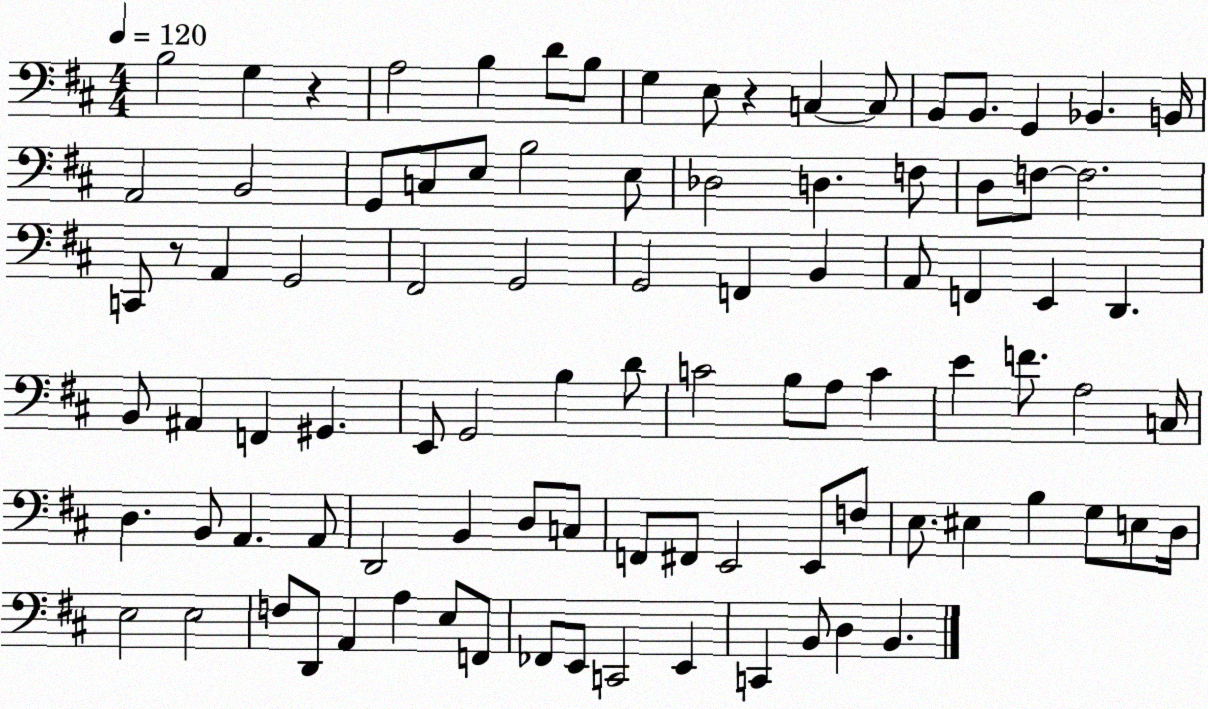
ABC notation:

X:1
T:
M:4/4
L:1/8
Q:1/4=120
K:D clef=bass
B,4 G,2 z2 | A,4 B,2 D B, | G,2 E, z2 =C,2- =C, | B,, B,,3/2 G,,2 _B,,3 =B,,/2 |
A,,4 B,,4 | G,, =C, E, B,4 E, | _D,4 =D,3 =F, | D, =F,- =F,6 |
=C,, z A,,2 G,,4 | F,,4 G,,4 | G,,4 =F,,2 B,,2 | A,, =F,,2 E,,2 D,,3 |
B,, ^A,,2 =F,,2 ^G,,3 | E,, G,,4 B,2 D | =C4 B, A, =C2 | E2 =F3/2 A,4 =C,/2 |
D,3 B,, A,,3 A,, | D,,4 B,,2 D, =C, | =F,, ^F,, E,,4 E,, =F, | E,3/2 ^E,2 B,2 G, =E, D,/2 |
E,4 E,4 | =F, D,, A,,2 A,2 E, =F,, | _F,, E,, =C,,4 E,,2 | =C,,2 B,, D,2 B,,3 |]